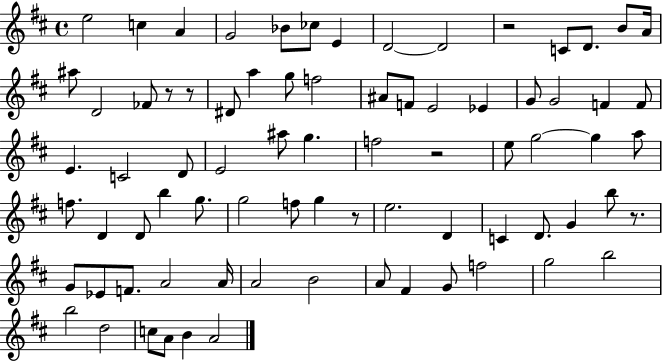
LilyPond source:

{
  \clef treble
  \time 4/4
  \defaultTimeSignature
  \key d \major
  e''2 c''4 a'4 | g'2 bes'8 ces''8 e'4 | d'2~ d'2 | r2 c'8 d'8. b'8 a'16 | \break ais''8 d'2 fes'8 r8 r8 | dis'8 a''4 g''8 f''2 | ais'8 f'8 e'2 ees'4 | g'8 g'2 f'4 f'8 | \break e'4. c'2 d'8 | e'2 ais''8 g''4. | f''2 r2 | e''8 g''2~ g''4 a''8 | \break f''8. d'4 d'8 b''4 g''8. | g''2 f''8 g''4 r8 | e''2. d'4 | c'4 d'8. g'4 b''8 r8. | \break g'8 ees'8 f'8. a'2 a'16 | a'2 b'2 | a'8 fis'4 g'8 f''2 | g''2 b''2 | \break b''2 d''2 | c''8 a'8 b'4 a'2 | \bar "|."
}